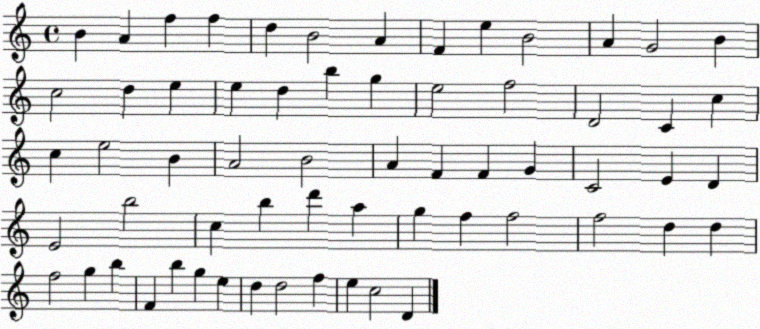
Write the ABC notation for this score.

X:1
T:
M:C
L:1/8
K:C
B2 A2 f2 f2 | d2 B4 A2 | F2 e2 B4 | A2 G4 B2 |
c4 d2 e2 | e2 d2 b2 g2 | e4 f4 | D4 C2 c2 |
c2 e4 B2 | A4 B4 | A2 F2 F2 G2 | C4 E2 D2 |
E4 b4 | c2 b2 d'2 a2 | g2 f2 f4 | f4 d2 d2 |
f4 g2 b2 | F2 b2 g2 e2 | d2 d4 f2 | e2 c4 D2 |]